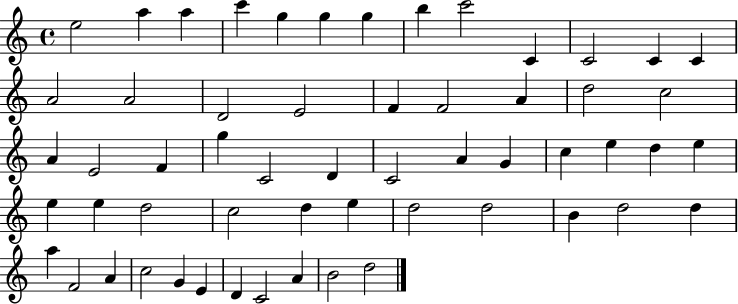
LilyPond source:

{
  \clef treble
  \time 4/4
  \defaultTimeSignature
  \key c \major
  e''2 a''4 a''4 | c'''4 g''4 g''4 g''4 | b''4 c'''2 c'4 | c'2 c'4 c'4 | \break a'2 a'2 | d'2 e'2 | f'4 f'2 a'4 | d''2 c''2 | \break a'4 e'2 f'4 | g''4 c'2 d'4 | c'2 a'4 g'4 | c''4 e''4 d''4 e''4 | \break e''4 e''4 d''2 | c''2 d''4 e''4 | d''2 d''2 | b'4 d''2 d''4 | \break a''4 f'2 a'4 | c''2 g'4 e'4 | d'4 c'2 a'4 | b'2 d''2 | \break \bar "|."
}